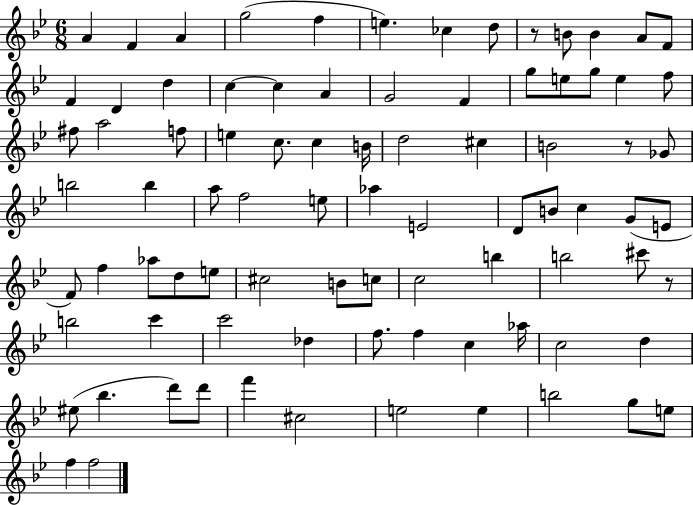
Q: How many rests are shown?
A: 3